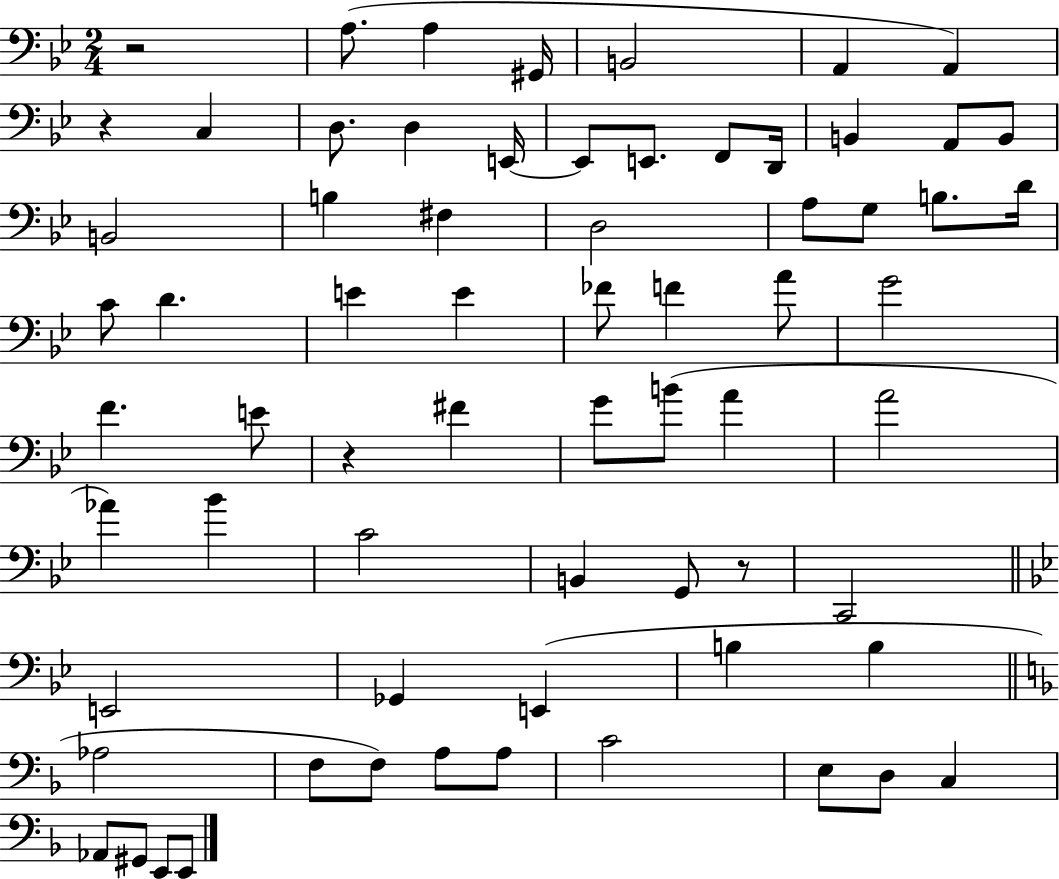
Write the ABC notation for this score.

X:1
T:
M:2/4
L:1/8
K:Bb clef=bass
z4 | (A,3/2 A,2 ^G,,/2 | =B,,4 | A,,2 A,,2) |
z2 C,2 | D,3/2 D,2 =E,,/2- | =E,, =E,,3/2 F,, D,,/2 | =B,,2 A,, =B,, |
=B,,4 | =B,2 ^F,2 | D,4 | A, G, =B,3/2 D/2 |
C D3 | =E2 =E2 | _F =F2 A | G4 |
F3 =E | z2 ^F2 | G (=B A2 | A4 |
_A2) B2 | C4 | =B,,2 G,, z | C,,4 ||
K:Bb clef=bass
=E,,4 | _G,,2 (=E,,2 | =B,2 =B,2 ||
K:F clef=bass
_A,4 | F, F,) A, A, | C4 | E, D, C,2 |
_A,, ^G,, E,, E,, |]